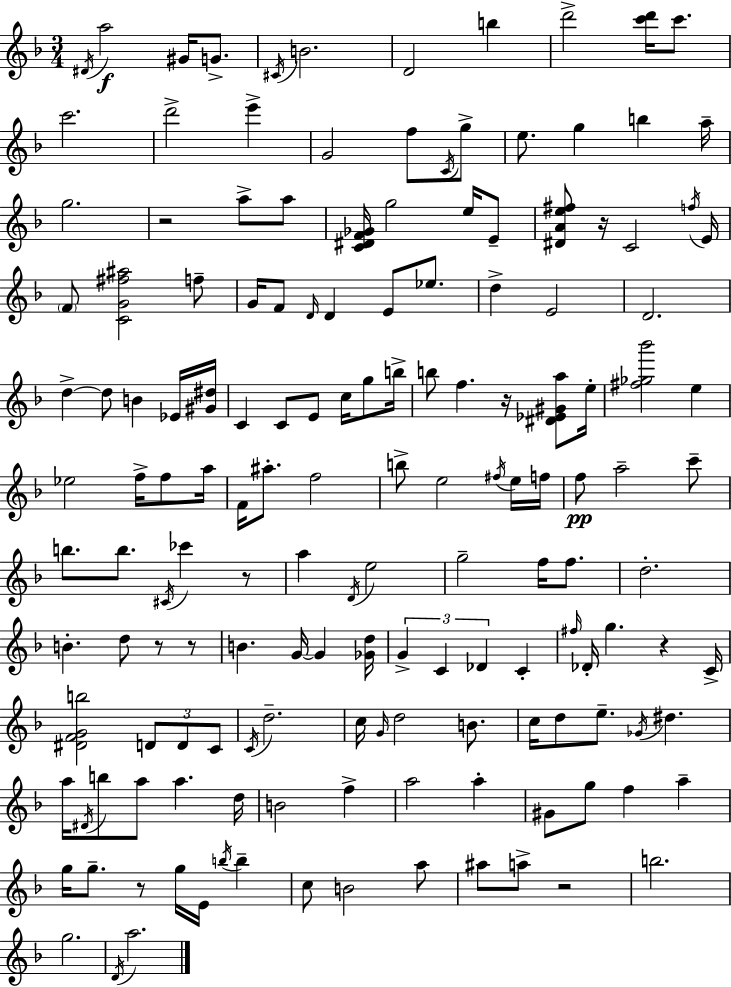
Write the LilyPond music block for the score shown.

{
  \clef treble
  \numericTimeSignature
  \time 3/4
  \key f \major
  \acciaccatura { dis'16 }\f a''2 gis'16 g'8.-> | \acciaccatura { cis'16 } b'2. | d'2 b''4 | d'''2-> <c''' d'''>16 c'''8. | \break c'''2. | d'''2-> e'''4-> | g'2 f''8 \acciaccatura { c'16 } g''8-> | e''8. g''4 b''4 a''16-- | \break g''2. | r2 a''8-> a''8 | <c' dis' f' ges'>16 g''2 e''16 e'8-- | <dis' a' e'' fis''>8 r16 c'2 \acciaccatura { f''16 } e'16 | \break \parenthesize f'8 <c' g' fis'' ais''>2 f''8-- | g'16 f'8 \grace { d'16 } d'4 e'8 ees''8. | d''4-> e'2 | d'2. | \break d''4->~ d''8 b'4 ees'16 <gis' dis''>16 | c'4 c'8 e'8 c''16 g''8 b''16-> | b''8 f''4. r16 <dis' ees' gis' a''>8 e''16-. | <fis'' ges'' bes'''>2 e''4 | \break ees''2 f''16-> f''8 a''16 | f'16 ais''8.-. f''2 | b''8-> e''2 \acciaccatura { fis''16 } e''16 f''16 | f''8\pp a''2-- c'''8-- | \break b''8. b''8. \acciaccatura { cis'16 } ces'''4 r8 | a''4 \acciaccatura { d'16 } e''2 | g''2-- f''16 f''8. | d''2.-. | \break b'4.-. d''8 r8 r8 | b'4. g'16~ g'4 <ges' d''>16 | \tuplet 3/2 { g'4-> c'4 des'4 } c'4-. | \grace { fis''16 } des'16-. g''4. r4 c'16-> | \break <dis' f' g' b''>2 \tuplet 3/2 { d'8 d'8 c'8 } | \acciaccatura { c'16 } d''2.-- | c''16 \grace { g'16 } d''2 b'8. | c''16 d''8 e''8.-- \acciaccatura { ges'16 } dis''4. | \break a''16 \acciaccatura { dis'16 } b''8 a''8 a''4. d''16 | b'2 f''4-> | a''2 a''4-. | gis'8 g''8 f''4 a''4-- | \break g''16 g''8.-- r8 g''16 e'16 \acciaccatura { b''16 } b''4-- | c''8 b'2 a''8 | ais''8 a''8-> r2 | b''2. | \break g''2. | \acciaccatura { d'16 } a''2. | \bar "|."
}